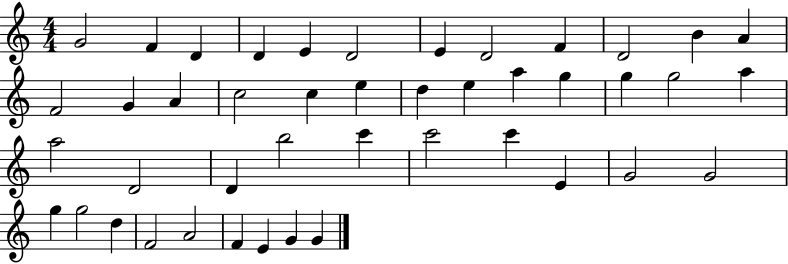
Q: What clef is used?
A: treble